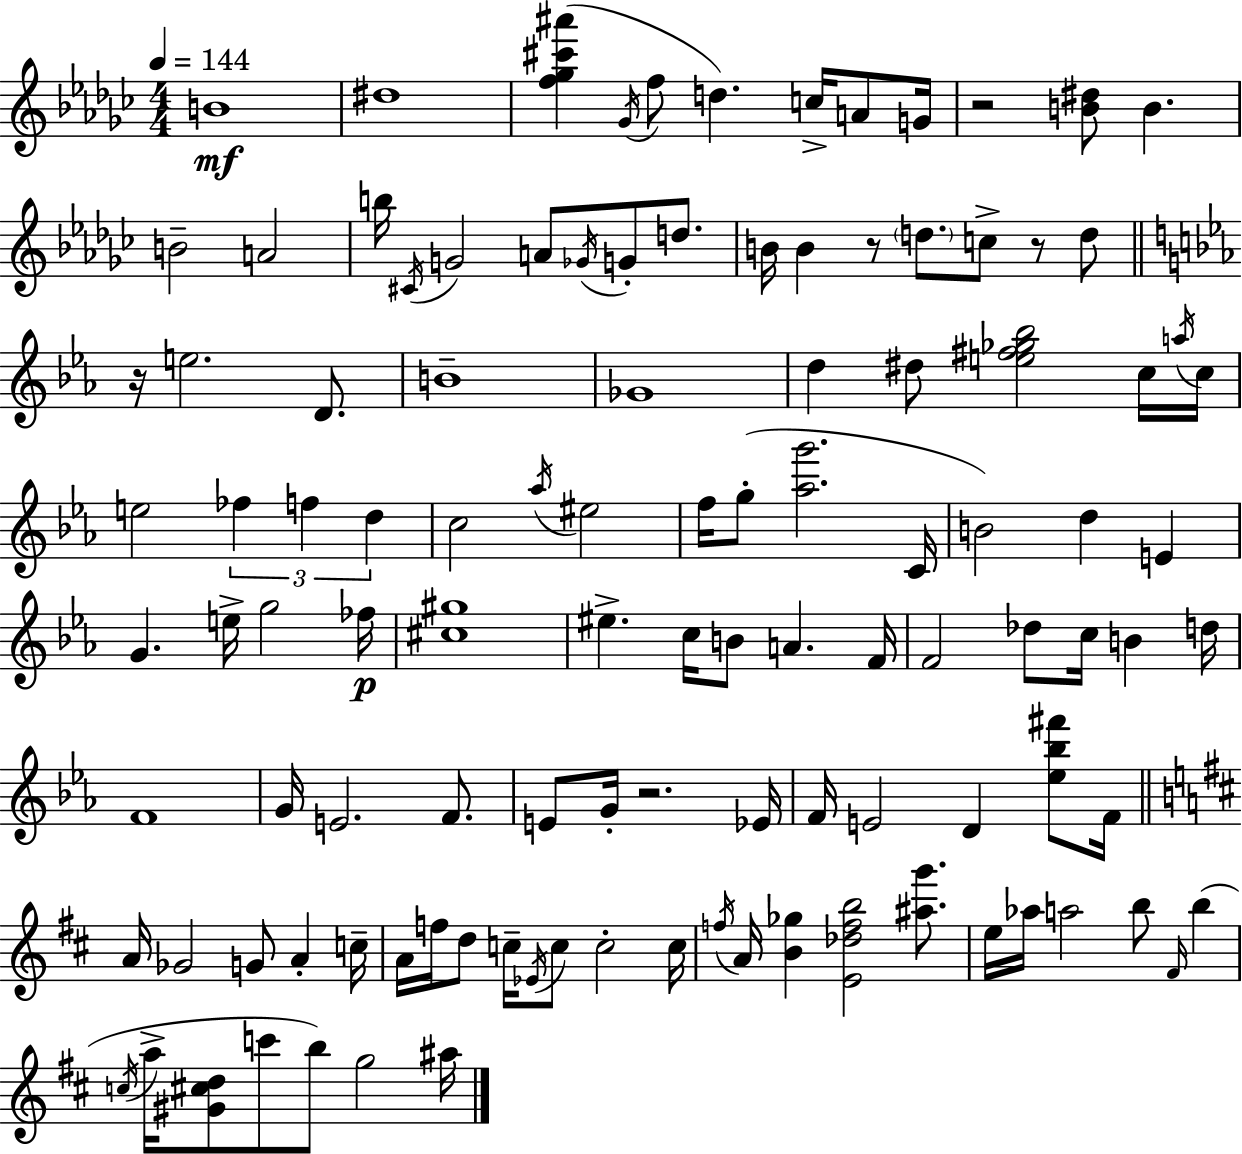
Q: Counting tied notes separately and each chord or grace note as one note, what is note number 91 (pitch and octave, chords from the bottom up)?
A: A4